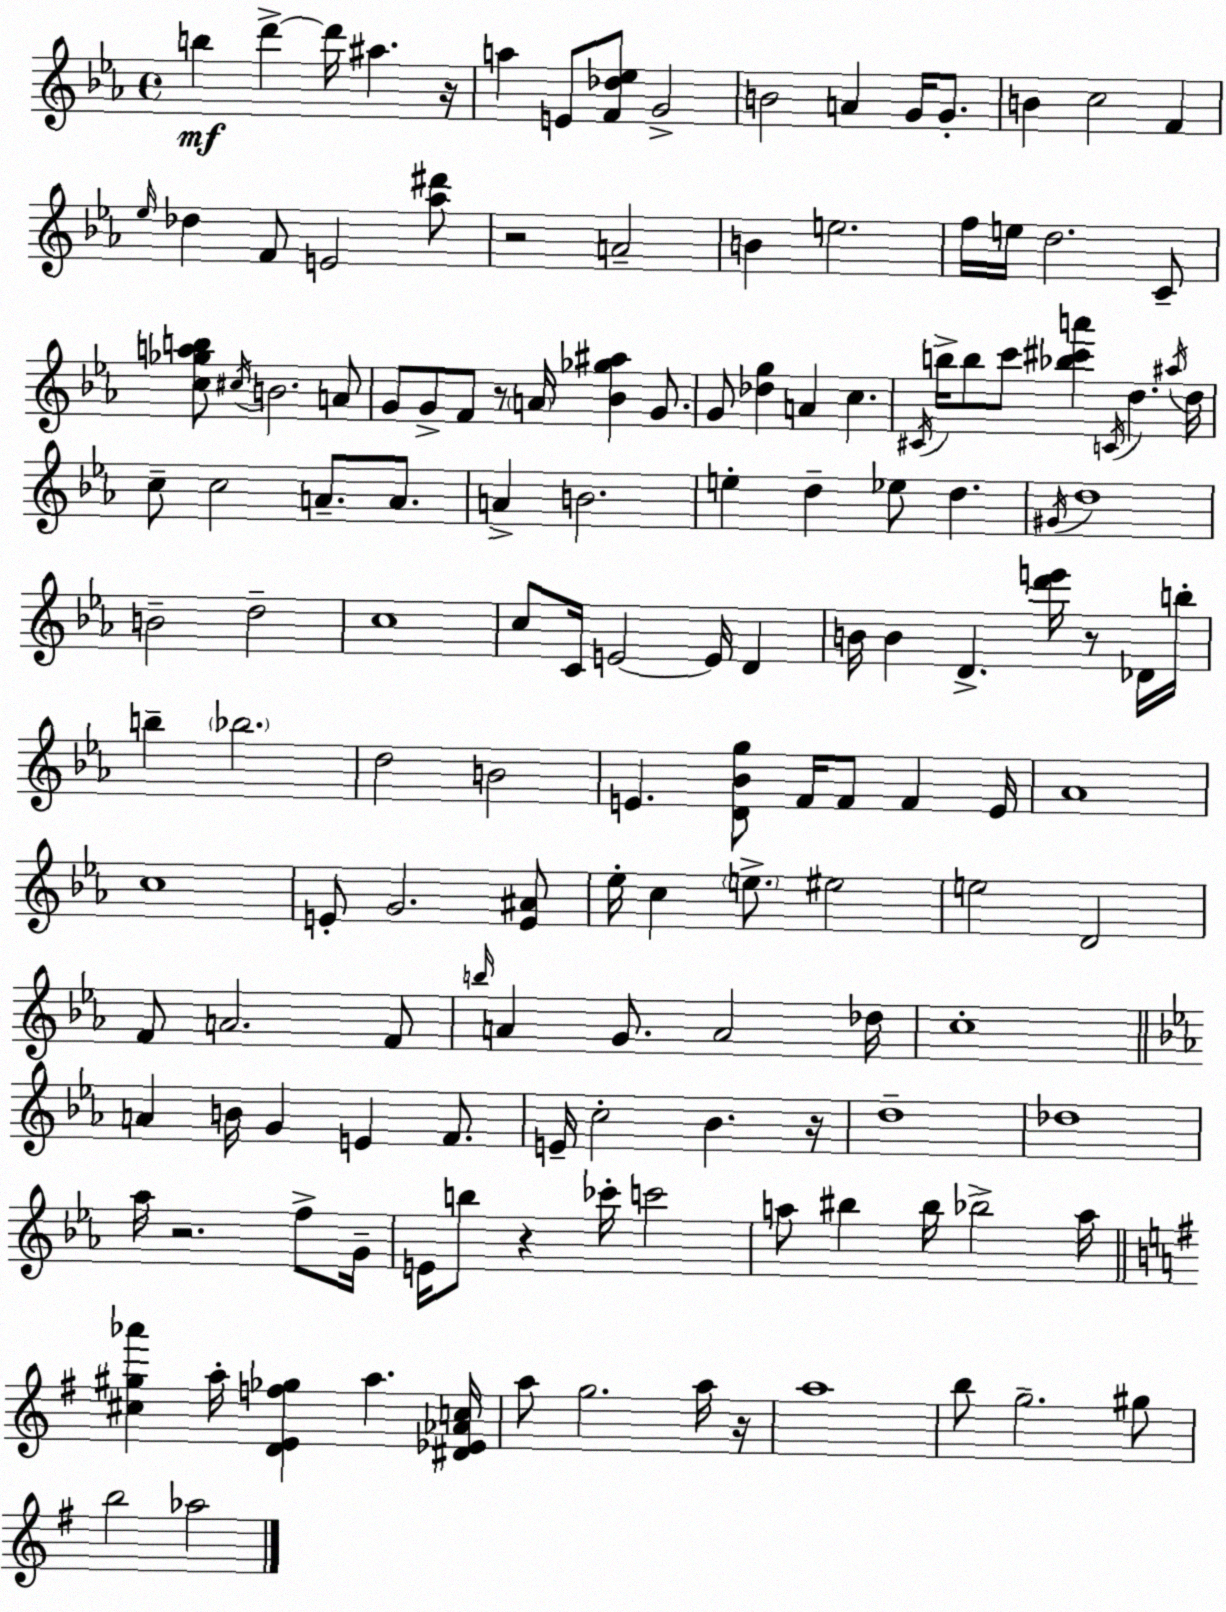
X:1
T:
M:C
L:1/8
K:Eb
!mf!=b2 !accent!d'2- d'/2 ^a3 z/2 | =a2 =E [F_d_e] !accent!G4 | =B4 =A2 G/2 .G3/2 | =B2 c4 F2 |
{e/2} _d2 F =E4 [a^d'] | z4 !tenuto!=A4 | =B2 =e6 | f/2 =e/2 d6 !tenuto!C |
[c_g=a=b] {/^c/2} =B6 =A | G !accent!G F z =A/2 [B_g^a]2 =G3/2 | G [_dg]2 =A2 c3 | {/^C/2} !accent!=b/2 =b =c' [_b^c'=a']2 {/=C/2} d3 {/^a/2} d/2 |
!tenuto!c c4 !tenuto!=A3/2 =A3/2 | !accent!=A2 =B6 | .=e2 !tenuto!d2 _e d3 | {/^G/2} d8 |
!tenuto!=B4 !tenuto!d4 | c8 | c C/2 =E4- =E/2 D2 | =B/2 =B2 !accent!D3 [d'=e']/2 z _D/2 .=b/2 |
!tenuto!=b2 _b6 | d4 =B4 | =E3 [DBg] F/2 F F2 =E/2 | A8 |
c8 | .=E G6 [=E^A] | .e/2 c2 !accent!=e3/2 ^e4 | =e4 D4 |
F =A6 F | {=b/2} =A2 G3/2 =A4 _d/2 | .c8 ||
K:Eb
=A2 =B/2 G2 =E2 F3/2 | !tenuto!=E/2 .c4 B3 z/2 | !tenuto!d8 | _d8 |
a/2 z6 !accent!f !tenuto!G/2 | =E/2 =b z2 ._c'/2 =c'4 | =a ^b2 ^b/2 !accent!_b4 =a/2 ||
K:G
[^c^g_a']2 .=a/2 [DE=f_g]2 =a3 [^D_E_A=c]/2 | a g6 a/2 z/2 | a8 | b !tenuto!g6 ^g |
b4 _a4 |]